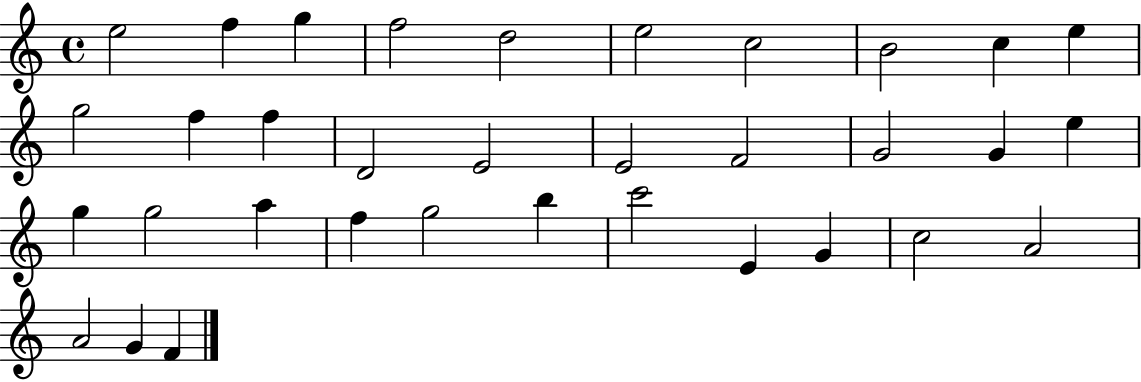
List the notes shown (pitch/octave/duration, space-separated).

E5/h F5/q G5/q F5/h D5/h E5/h C5/h B4/h C5/q E5/q G5/h F5/q F5/q D4/h E4/h E4/h F4/h G4/h G4/q E5/q G5/q G5/h A5/q F5/q G5/h B5/q C6/h E4/q G4/q C5/h A4/h A4/h G4/q F4/q